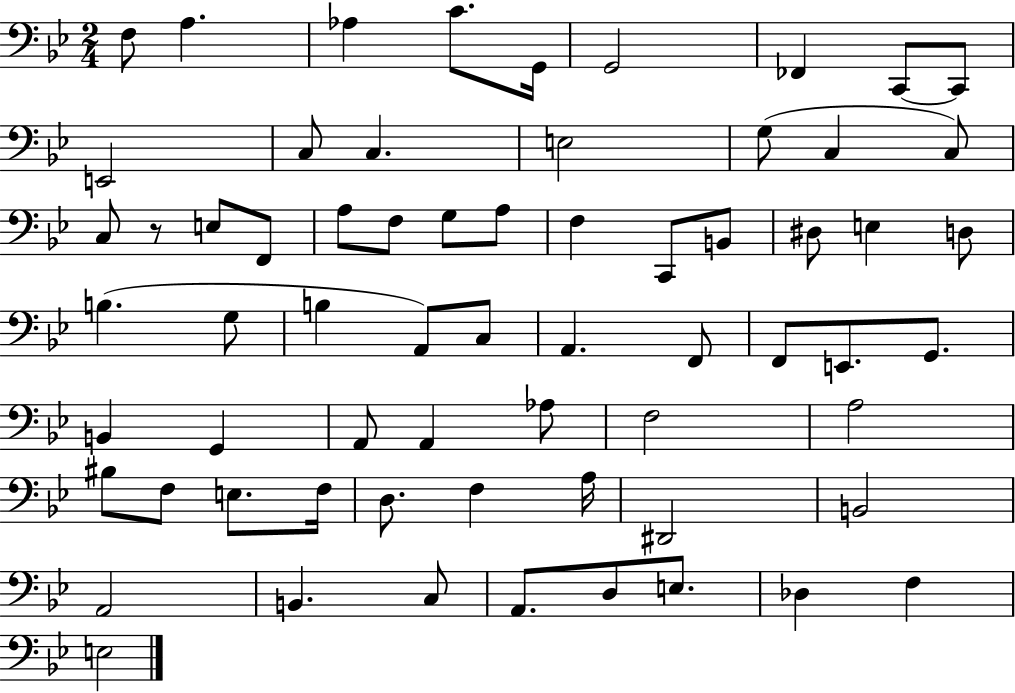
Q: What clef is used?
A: bass